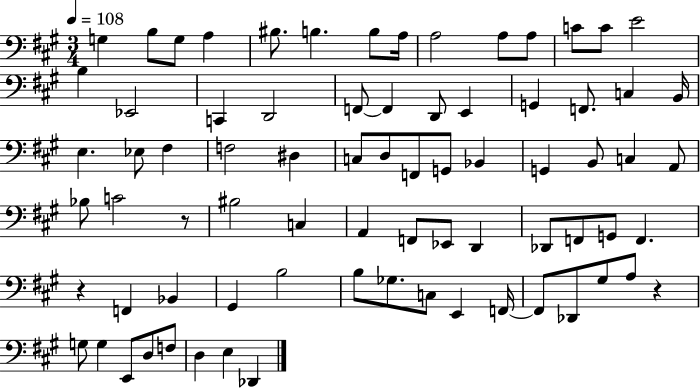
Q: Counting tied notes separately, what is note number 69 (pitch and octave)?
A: D3